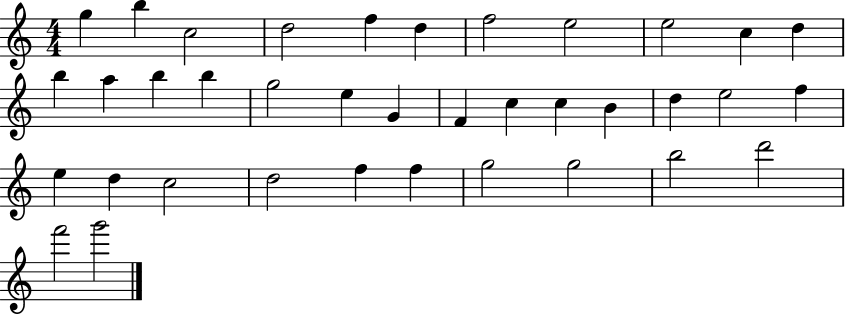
{
  \clef treble
  \numericTimeSignature
  \time 4/4
  \key c \major
  g''4 b''4 c''2 | d''2 f''4 d''4 | f''2 e''2 | e''2 c''4 d''4 | \break b''4 a''4 b''4 b''4 | g''2 e''4 g'4 | f'4 c''4 c''4 b'4 | d''4 e''2 f''4 | \break e''4 d''4 c''2 | d''2 f''4 f''4 | g''2 g''2 | b''2 d'''2 | \break f'''2 g'''2 | \bar "|."
}